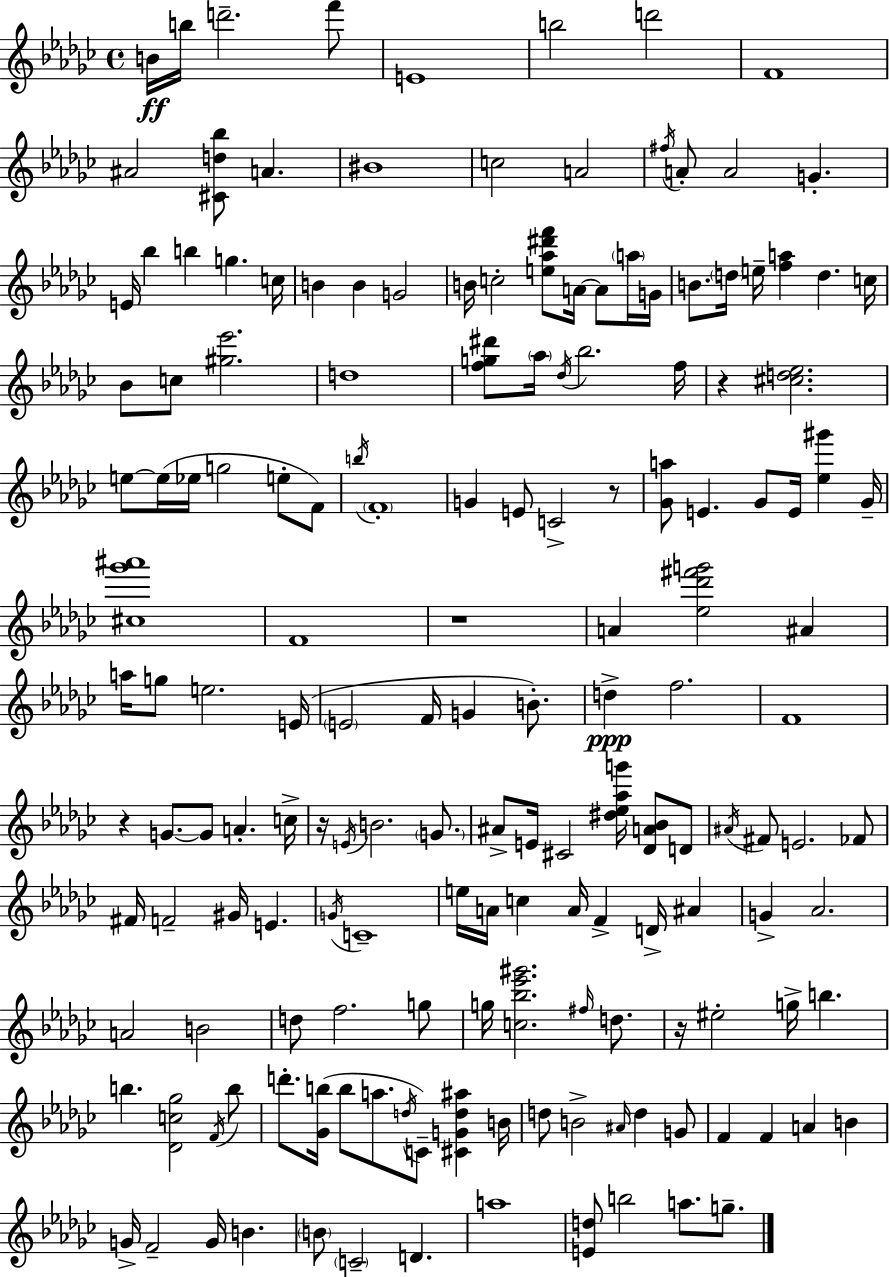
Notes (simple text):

B4/s B5/s D6/h. F6/e E4/w B5/h D6/h F4/w A#4/h [C#4,D5,Bb5]/e A4/q. B#4/w C5/h A4/h {F#5/s} A4/e A4/h G4/q. E4/s Bb5/q B5/q G5/q. C5/s B4/q B4/q G4/h B4/s C5/h [E5,Ab5,D#6,F6]/e A4/s A4/e A5/s G4/s B4/e. D5/s E5/s [F5,A5]/q D5/q. C5/s Bb4/e C5/e [G#5,Eb6]/h. D5/w [F5,G5,D#6]/e Ab5/s {Db5/s} Bb5/h. F5/s R/q [C#5,D5,Eb5]/h. E5/e E5/s Eb5/s G5/h E5/e F4/e {B5/s} F4/w G4/q E4/e C4/h R/e [Gb4,A5]/e E4/q. Gb4/e E4/s [Eb5,G#6]/q Gb4/s [C#5,Gb6,A#6]/w F4/w R/w A4/q [Eb5,Db6,F#6,G6]/h A#4/q A5/s G5/e E5/h. E4/s E4/h F4/s G4/q B4/e. D5/q F5/h. F4/w R/q G4/e. G4/e A4/q. C5/s R/s {E4/s} B4/h. G4/e. A#4/e E4/s C#4/h [D#5,Eb5,Ab5,G6]/s [Db4,A4,Bb4]/e D4/e {A#4/s} F#4/e E4/h. Fb4/e F#4/s F4/h G#4/s E4/q. {G4/s} C4/w E5/s A4/s C5/q A4/s F4/q D4/s A#4/q G4/q Ab4/h. A4/h B4/h D5/e F5/h. G5/e G5/s [C5,Bb5,Eb6,G#6]/h. {F#5/s} D5/e. R/s E#5/h G5/s B5/q. B5/q. [Db4,C5,Gb5]/h {F4/s} B5/e D6/e. [Gb4,B5]/s B5/e A5/e. {D5/s} C4/e [C#4,G4,D5,A#5]/q B4/s D5/e B4/h {A#4/s} D5/q G4/e F4/q F4/q A4/q B4/q G4/s F4/h G4/s B4/q. B4/e C4/h D4/q. A5/w [E4,D5]/e B5/h A5/e. G5/e.